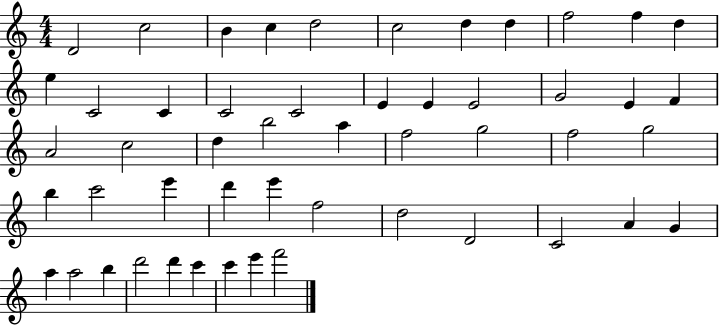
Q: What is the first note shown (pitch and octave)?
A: D4